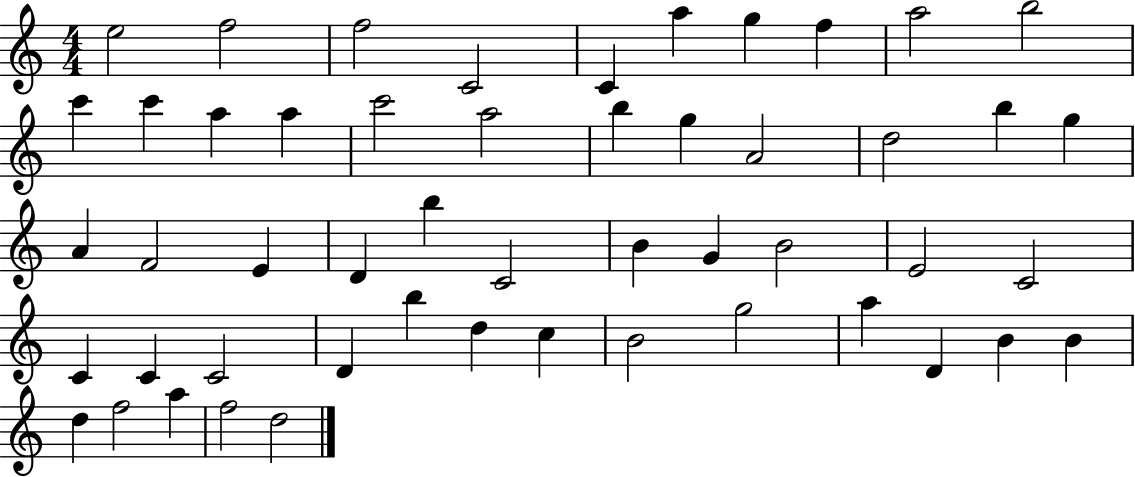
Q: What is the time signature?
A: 4/4